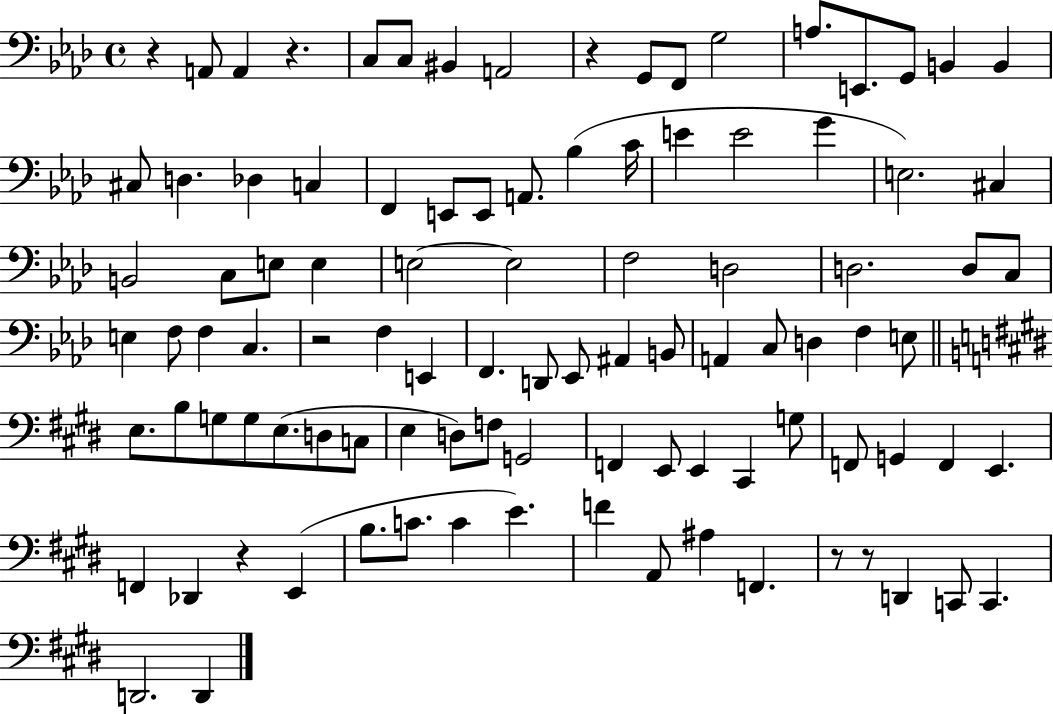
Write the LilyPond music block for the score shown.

{
  \clef bass
  \time 4/4
  \defaultTimeSignature
  \key aes \major
  r4 a,8 a,4 r4. | c8 c8 bis,4 a,2 | r4 g,8 f,8 g2 | a8. e,8. g,8 b,4 b,4 | \break cis8 d4. des4 c4 | f,4 e,8 e,8 a,8. bes4( c'16 | e'4 e'2 g'4 | e2.) cis4 | \break b,2 c8 e8 e4 | e2~ e2 | f2 d2 | d2. d8 c8 | \break e4 f8 f4 c4. | r2 f4 e,4 | f,4. d,8 ees,8 ais,4 b,8 | a,4 c8 d4 f4 e8 | \break \bar "||" \break \key e \major e8. b8 g8 g8 e8.( d8 c8 | e4 d8) f8 g,2 | f,4 e,8 e,4 cis,4 g8 | f,8 g,4 f,4 e,4. | \break f,4 des,4 r4 e,4( | b8. c'8. c'4 e'4.) | f'4 a,8 ais4 f,4. | r8 r8 d,4 c,8 c,4. | \break d,2. d,4 | \bar "|."
}